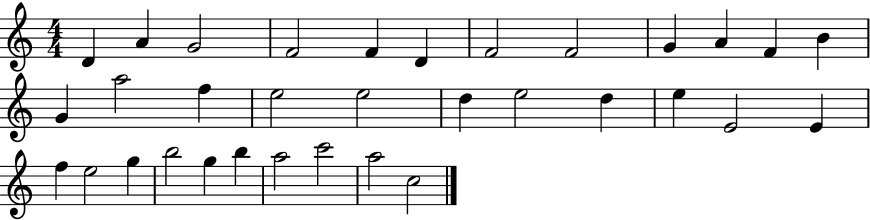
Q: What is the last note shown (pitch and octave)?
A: C5